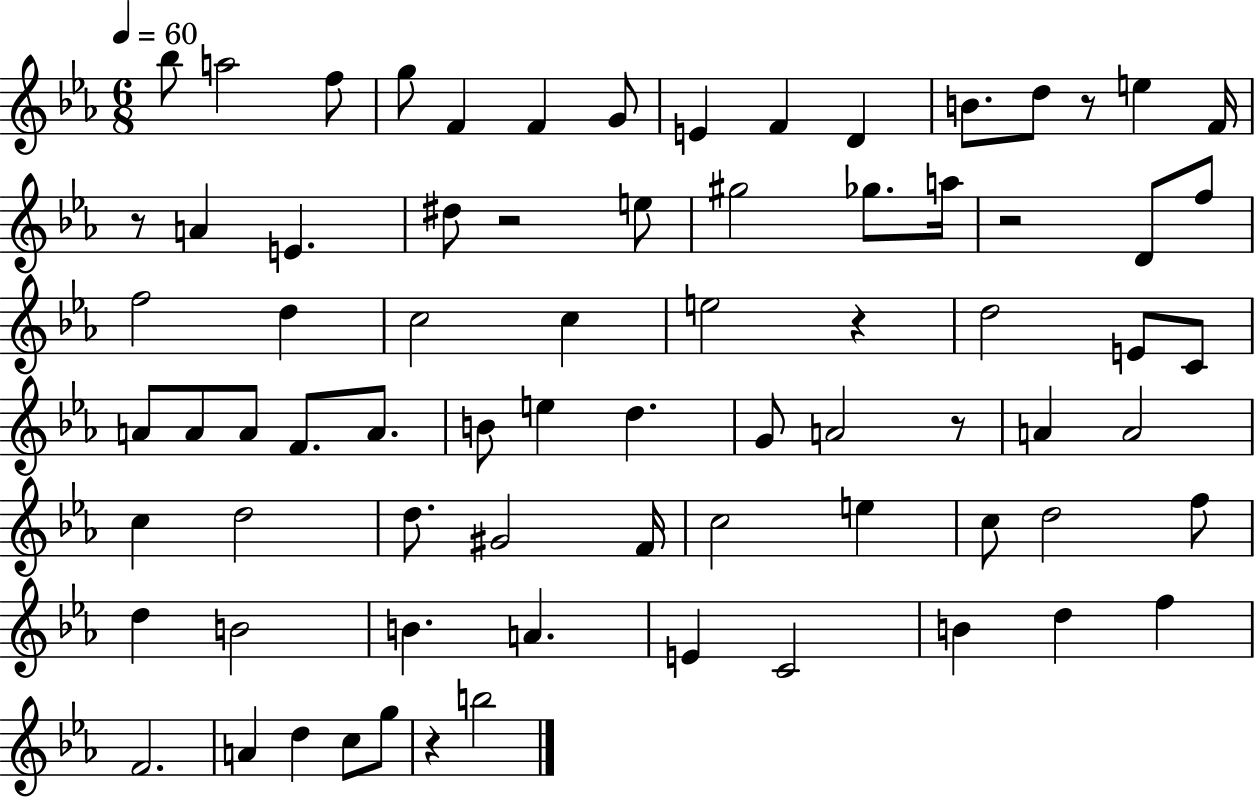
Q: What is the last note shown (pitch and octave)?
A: B5